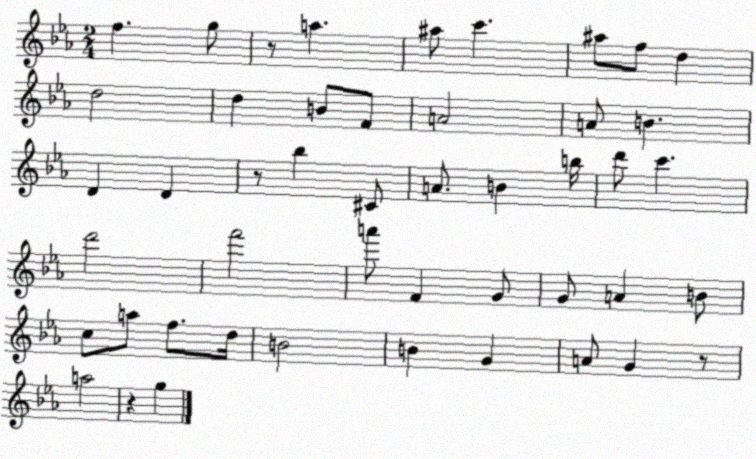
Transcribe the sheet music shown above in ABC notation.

X:1
T:
M:2/4
L:1/8
K:Eb
f3 g | z =a3 | ^a c'3 | ^a f d2 |
d4 | d2 =B F | =A4 | =A =B3 |
D2 D2 | z b2 ^C | =A3/2 =B2 =b/2 | d' c'3 |
d'4 | f'4 | =a' F2 G | G =A2 =B |
c =a f3/2 d/2 | =B4 | =B2 G2 | =A G2 z |
=a4 | z2 g2 |]